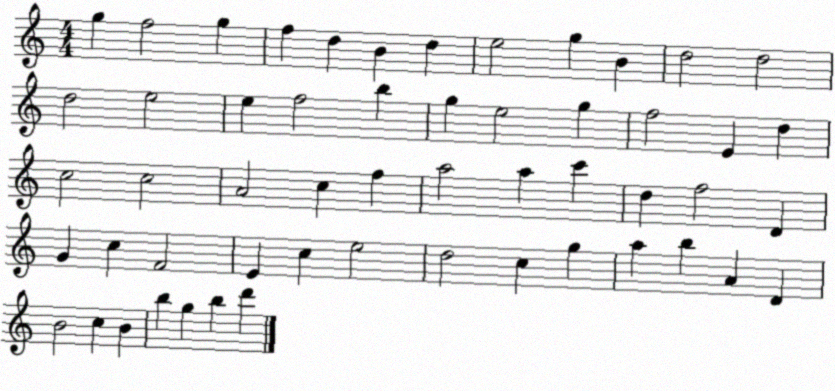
X:1
T:
M:4/4
L:1/8
K:C
g2 f4 g2 | f2 d2 B2 d2 | e4 g2 B2 | d4 d4 |
d4 e4 | e2 f4 b2 | g2 e4 g2 | f4 E2 d2 |
c4 c4 | A4 c2 f2 | a4 a2 c'2 | d2 f4 D2 |
G2 c2 F4 | E2 c2 e4 | d4 c2 g2 | a2 b2 A2 D2 |
B4 c2 B2 | b2 g2 b2 d'2 |]